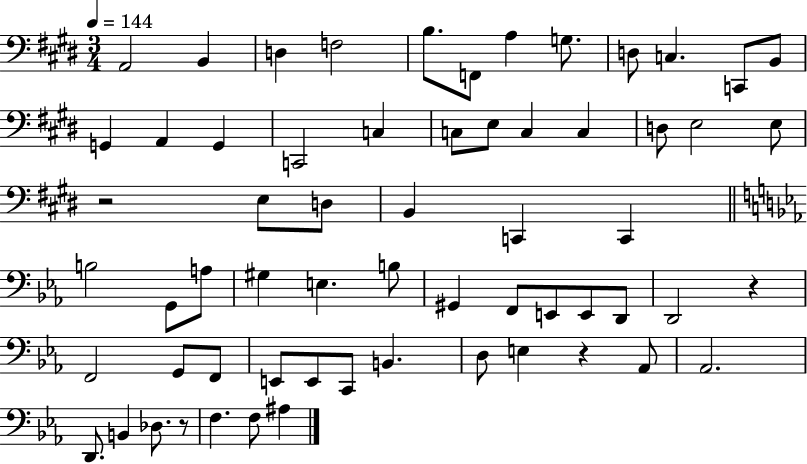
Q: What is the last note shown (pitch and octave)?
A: A#3